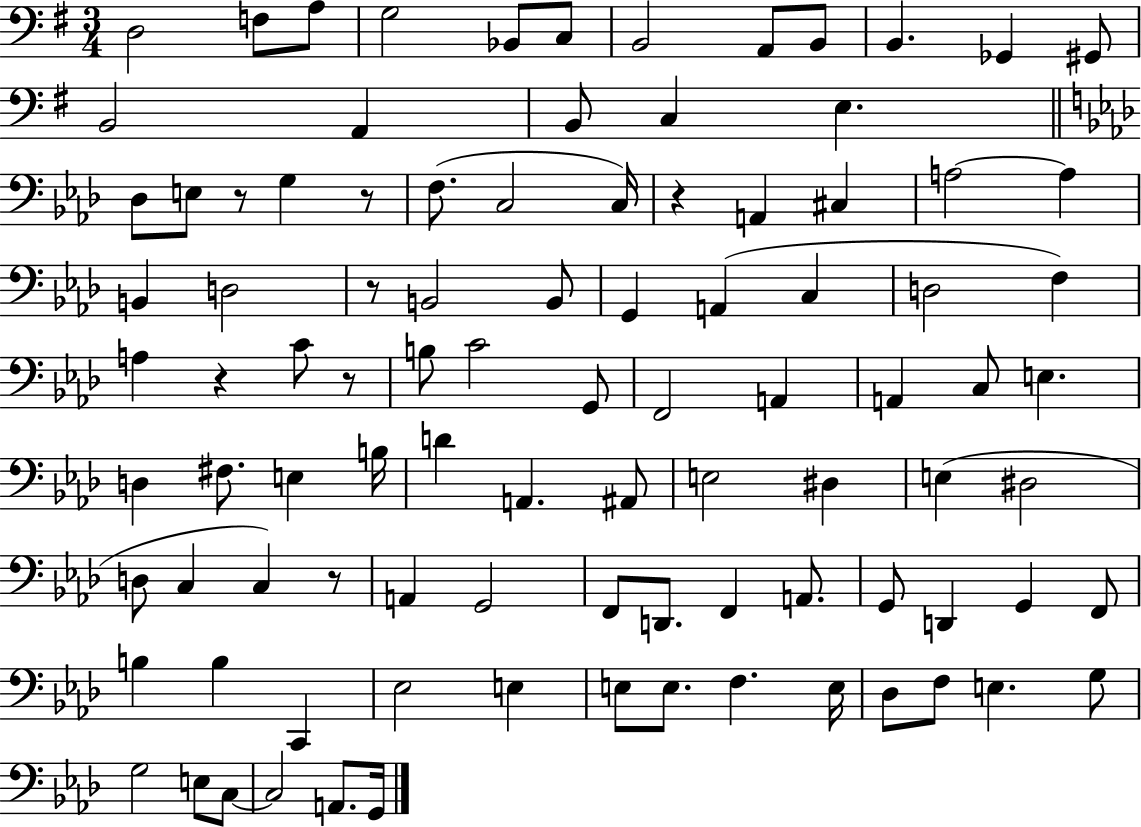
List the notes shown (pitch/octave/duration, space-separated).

D3/h F3/e A3/e G3/h Bb2/e C3/e B2/h A2/e B2/e B2/q. Gb2/q G#2/e B2/h A2/q B2/e C3/q E3/q. Db3/e E3/e R/e G3/q R/e F3/e. C3/h C3/s R/q A2/q C#3/q A3/h A3/q B2/q D3/h R/e B2/h B2/e G2/q A2/q C3/q D3/h F3/q A3/q R/q C4/e R/e B3/e C4/h G2/e F2/h A2/q A2/q C3/e E3/q. D3/q F#3/e. E3/q B3/s D4/q A2/q. A#2/e E3/h D#3/q E3/q D#3/h D3/e C3/q C3/q R/e A2/q G2/h F2/e D2/e. F2/q A2/e. G2/e D2/q G2/q F2/e B3/q B3/q C2/q Eb3/h E3/q E3/e E3/e. F3/q. E3/s Db3/e F3/e E3/q. G3/e G3/h E3/e C3/e C3/h A2/e. G2/s